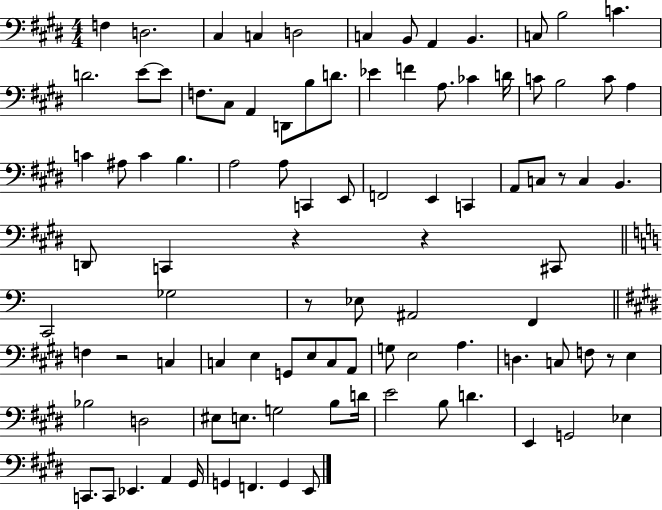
X:1
T:
M:4/4
L:1/8
K:E clef=bass
=F,2 =D,6 | C,2 =C,2 =D,4 | =C,2 B,, A,,2 B,,3 | =C, B,4 =C3 |
=D6 E- E | =F,3/2 C, A,,2 =D,, B, =D3/2 | _E2 =F2 A,3/2 _C2 =D/2 | =C B,4 =C A,2 |
=C2 ^A, =C2 B,3 | A,4 A, =C,,2 E,, | =F,,4 E,,2 =C,,2 | A,, =C, z =C,2 B,,3 |
=D,, =C,,2 z2 z2 ^C,, ||
K:C clef=bass
C,,4 _G,4 | z _E, ^A,,4 F,,2 ||
K:E clef=bass
=F,2 z4 =C,2 | =C,2 E,2 =G,, E, =C, A,, | =G, E,4 A,3 | =D,3 =C, =F, z E,2 |
_B,4 =D,4 | ^E, =E,3/2 =G,4 B, =D/2 | E4 B, =D3 | E,,2 =G,,4 _E,2 |
=C,,3/2 =C,, _E,,3 A,,2 G,,/2 | =G,,2 =F,,3 =G,,2 E,, |]